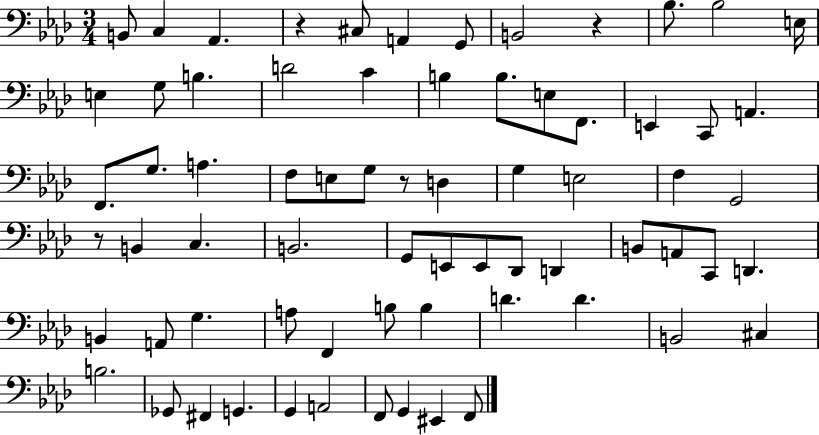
X:1
T:
M:3/4
L:1/8
K:Ab clef=bass
=B,, C,2 A,,3 | z2 ^C, =A,,2 G,, | =B,,4 z2 | B,3/2 B,4 =E,/2 |
=E,2 G, =B,3 | =D4 C2 | =B,2 =B,3/2 =E, F,,3/2 | =E,,2 C,, =A,,3 |
F,,3/2 G,3/2 =A,3 | F, =E, G, z =D,2 | G,2 =E,4 | F,2 G,,4 |
z =B,,2 C,3 | =B,,6 | G,, =E,, =E,, D,, =D,,2 | =B,, =A,, C,, =D,,3 |
=B,,2 =A,, G,3 | =A, F,,2 =B, =B,2 | =D3 =D3 | =B,,4 ^C,2 |
=B,6 | _G,, ^F,,2 =G,,3 | G,,2 =A,,4 | F,, G,,2 ^E,,2 F,, |]